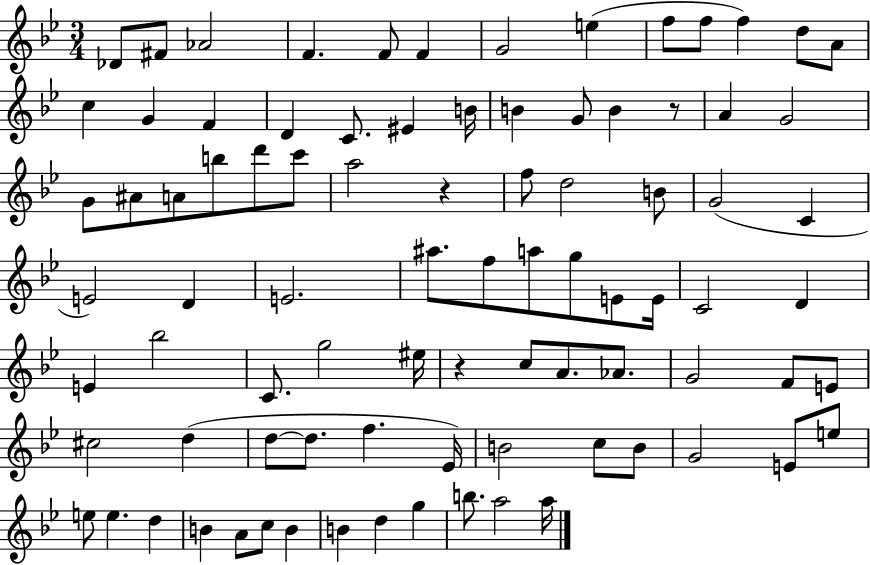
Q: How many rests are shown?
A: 3